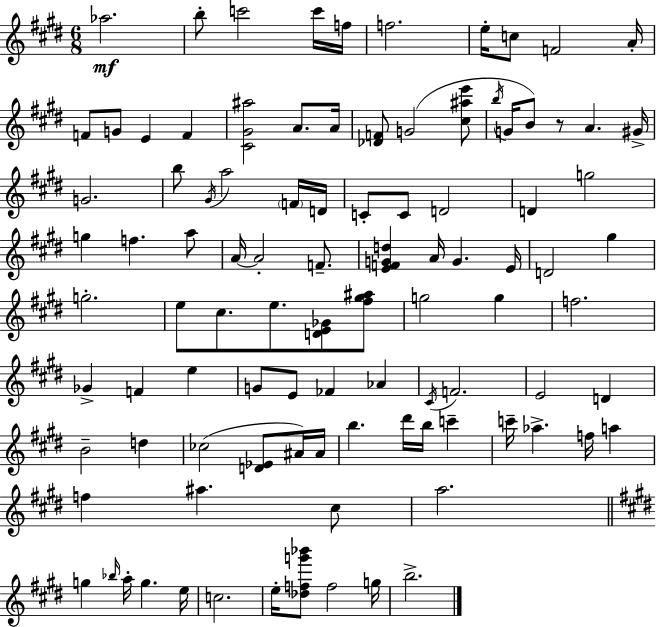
{
  \clef treble
  \numericTimeSignature
  \time 6/8
  \key e \major
  aes''2.\mf | b''8-. c'''2 c'''16 f''16 | f''2. | e''16-. c''8 f'2 a'16-. | \break f'8 g'8 e'4 f'4 | <cis' gis' ais''>2 a'8. a'16 | <des' f'>8 g'2( <cis'' ais'' e'''>8 | \acciaccatura { b''16 } g'16 b'8) r8 a'4. gis'16-> | \break g'2. | b''8 \acciaccatura { gis'16 } a''2 \parenthesize f'16 d'16 | c'8-. c'8 d'2 | d'4 g''2 | \break g''4 f''4. a''8 | a'16~ a'2-. f'8.-- | <e' f' g' d''>4 a'16 g'4. e'16 | d'2 gis''4 | \break g''2.-. | e''8 cis''8. e''8. <d' e' ges'>8 <fis'' gis'' ais''>8 | g''2 g''4 | f''2. | \break ges'4-> f'4 e''4 | g'8 e'8 fes'4 aes'4 | \acciaccatura { cis'16 } f'2. | e'2 d'4 | \break b'2-- d''4 | ces''2( <d' ees'>8 ais'16) ais'16 | b''4. dis'''16 b''16 c'''4-- | c'''16-- aes''4.-> f''16 a''4 | \break f''4 ais''4. cis''8 | a''2. | \bar "||" \break \key e \major g''4 \grace { bes''16 } a''16-. g''4. e''16 | c''2. | e''16-. <des'' f'' g''' bes'''>8 f''2 g''16 | b''2.-> | \break \bar "|."
}